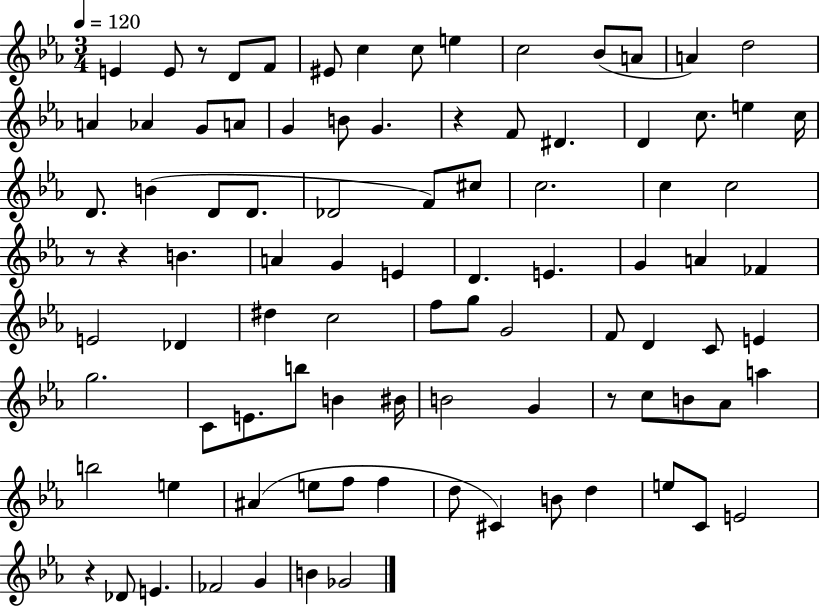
E4/q E4/e R/e D4/e F4/e E#4/e C5/q C5/e E5/q C5/h Bb4/e A4/e A4/q D5/h A4/q Ab4/q G4/e A4/e G4/q B4/e G4/q. R/q F4/e D#4/q. D4/q C5/e. E5/q C5/s D4/e. B4/q D4/e D4/e. Db4/h F4/e C#5/e C5/h. C5/q C5/h R/e R/q B4/q. A4/q G4/q E4/q D4/q. E4/q. G4/q A4/q Fb4/q E4/h Db4/q D#5/q C5/h F5/e G5/e G4/h F4/e D4/q C4/e E4/q G5/h. C4/e E4/e. B5/e B4/q B#4/s B4/h G4/q R/e C5/e B4/e Ab4/e A5/q B5/h E5/q A#4/q E5/e F5/e F5/q D5/e C#4/q B4/e D5/q E5/e C4/e E4/h R/q Db4/e E4/q. Fb4/h G4/q B4/q Gb4/h